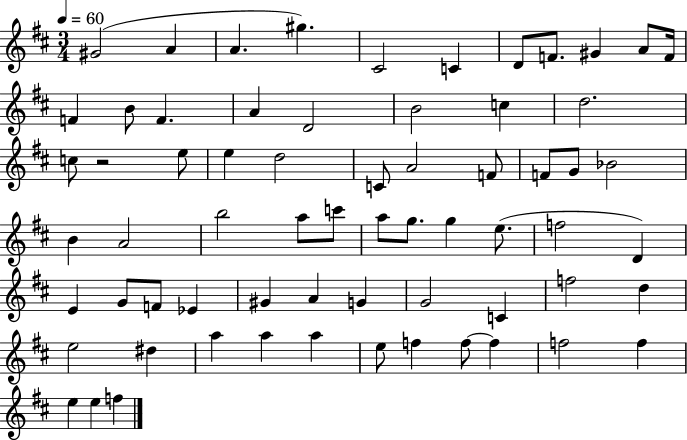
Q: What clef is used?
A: treble